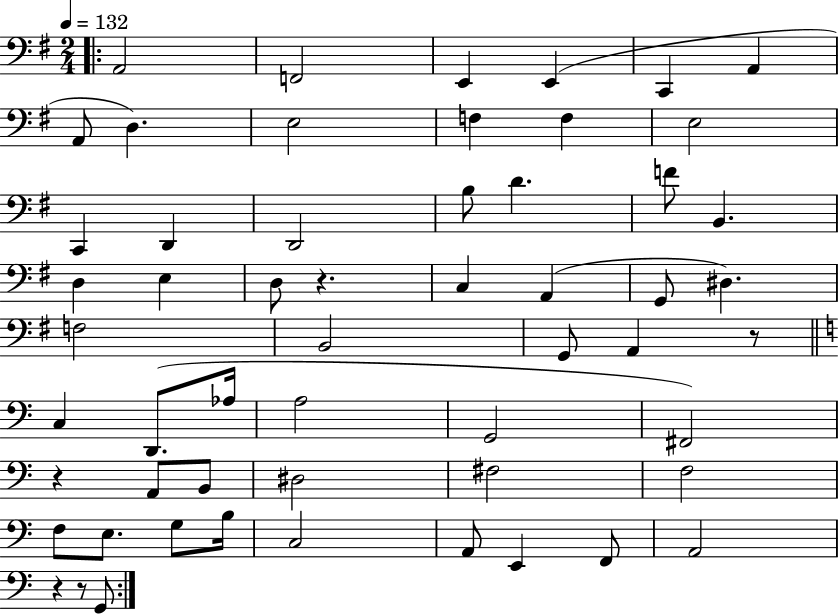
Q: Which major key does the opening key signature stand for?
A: G major